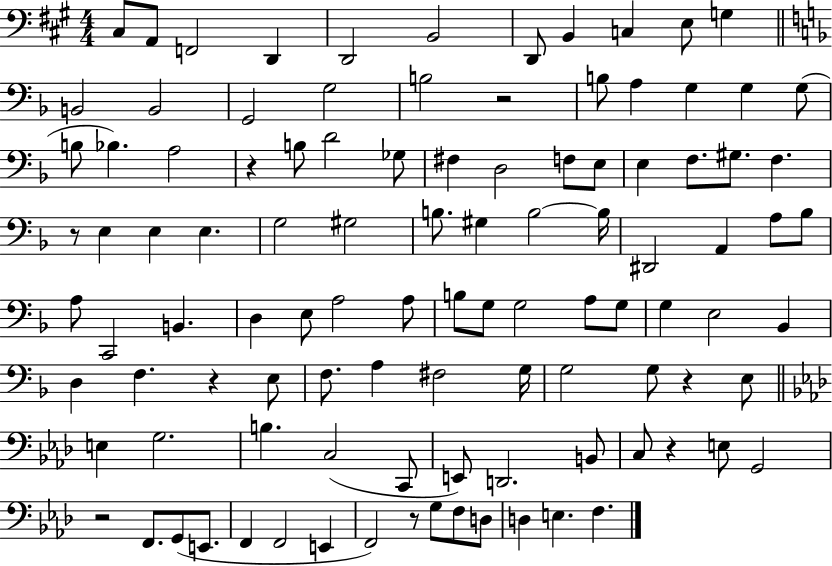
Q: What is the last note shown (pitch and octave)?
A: F3